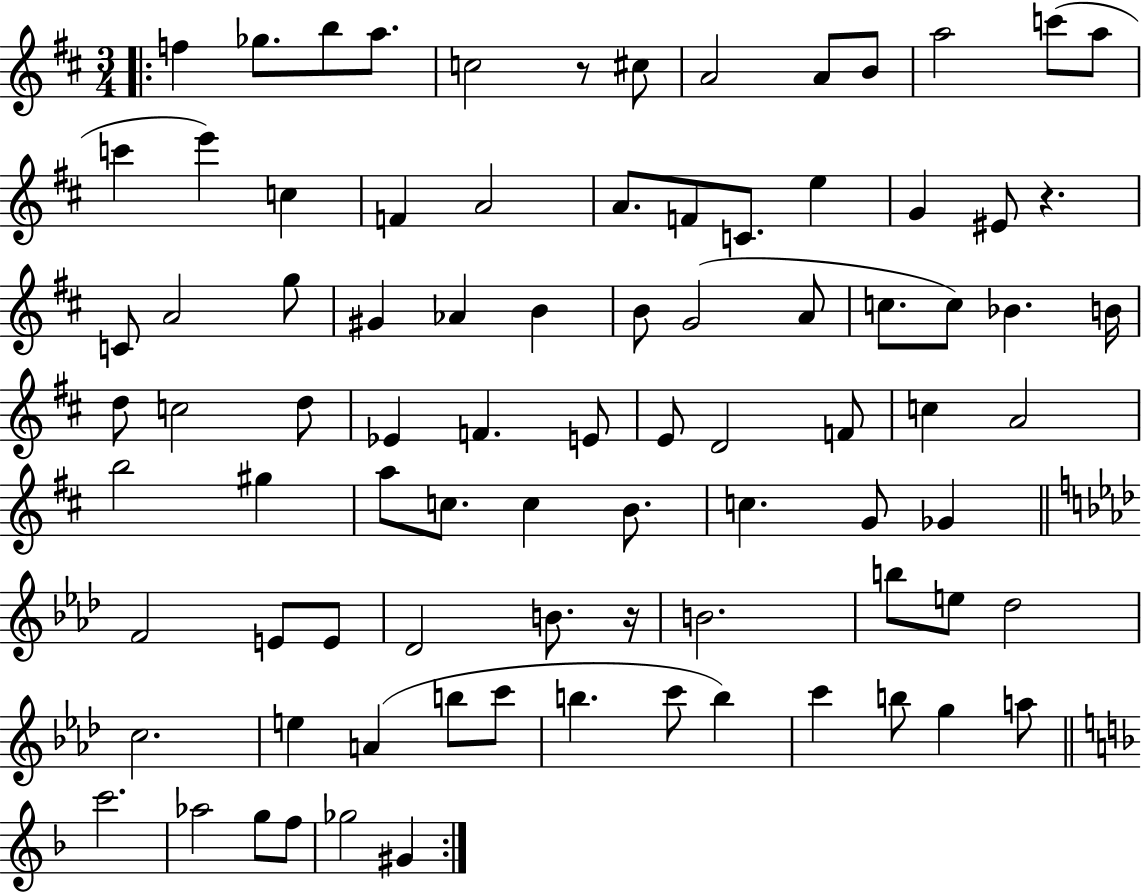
{
  \clef treble
  \numericTimeSignature
  \time 3/4
  \key d \major
  \repeat volta 2 { \bar ".|:" f''4 ges''8. b''8 a''8. | c''2 r8 cis''8 | a'2 a'8 b'8 | a''2 c'''8( a''8 | \break c'''4 e'''4) c''4 | f'4 a'2 | a'8. f'8 c'8. e''4 | g'4 eis'8 r4. | \break c'8 a'2 g''8 | gis'4 aes'4 b'4 | b'8 g'2( a'8 | c''8. c''8) bes'4. b'16 | \break d''8 c''2 d''8 | ees'4 f'4. e'8 | e'8 d'2 f'8 | c''4 a'2 | \break b''2 gis''4 | a''8 c''8. c''4 b'8. | c''4. g'8 ges'4 | \bar "||" \break \key aes \major f'2 e'8 e'8 | des'2 b'8. r16 | b'2. | b''8 e''8 des''2 | \break c''2. | e''4 a'4( b''8 c'''8 | b''4. c'''8 b''4) | c'''4 b''8 g''4 a''8 | \break \bar "||" \break \key d \minor c'''2. | aes''2 g''8 f''8 | ges''2 gis'4 | }
}